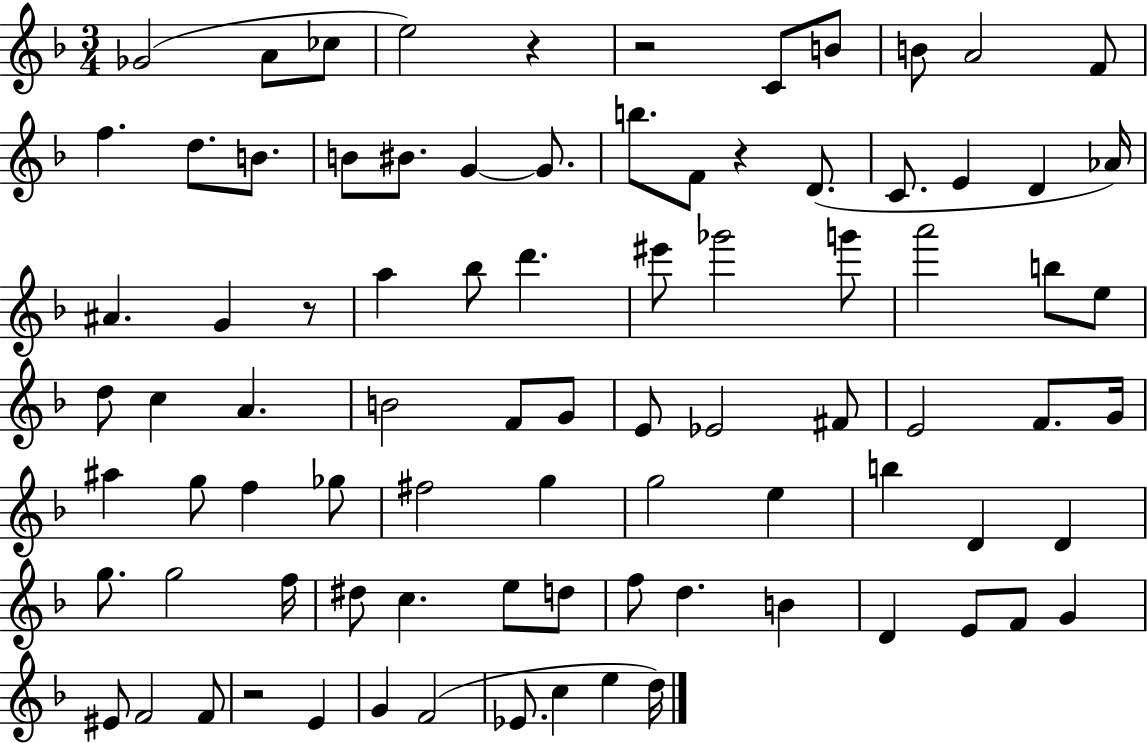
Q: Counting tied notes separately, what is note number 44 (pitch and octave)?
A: E4